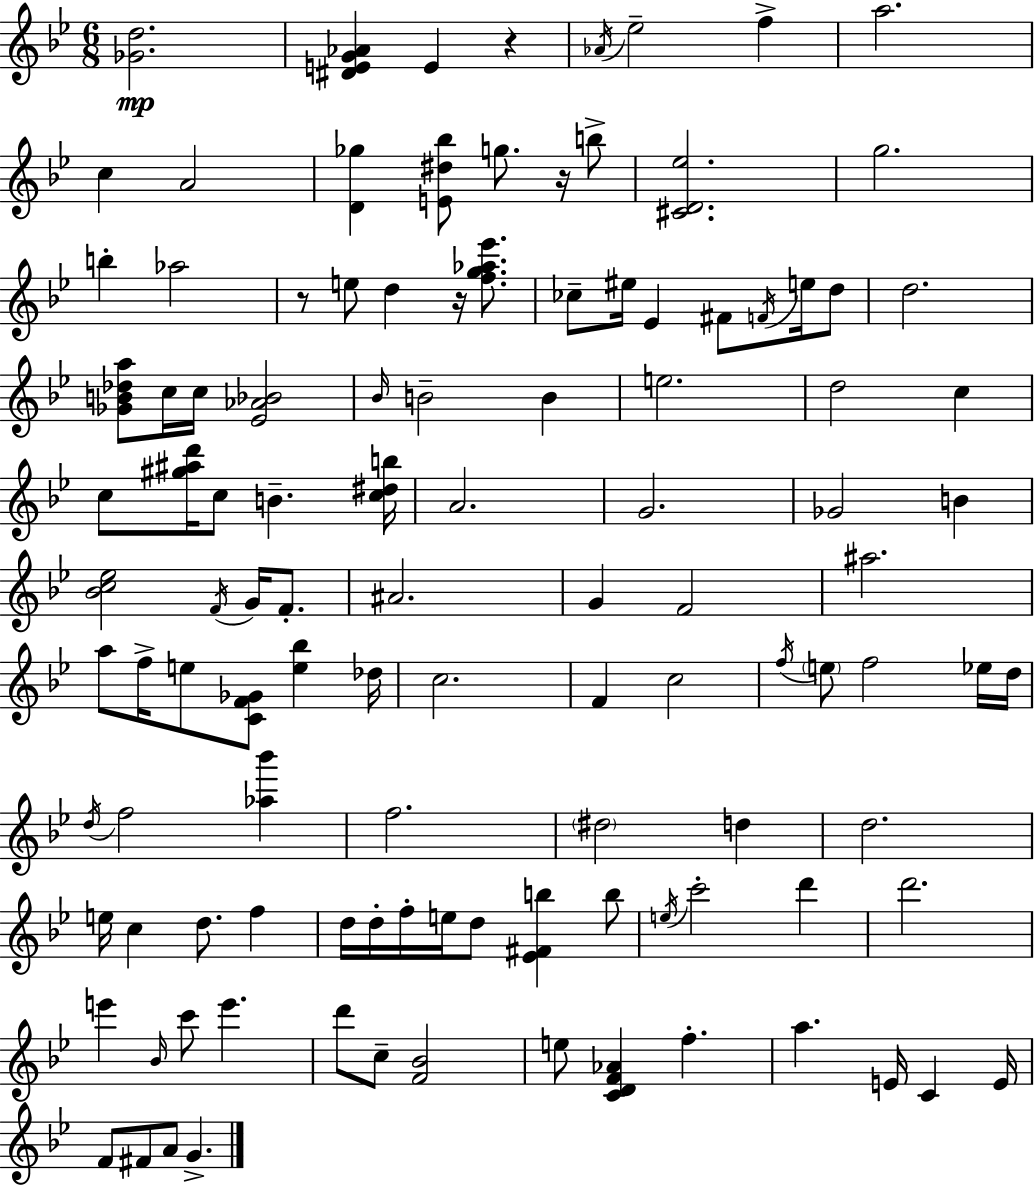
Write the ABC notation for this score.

X:1
T:
M:6/8
L:1/8
K:Bb
!mp![_Gd]6 | [^D=EG_A]2 =E2 z2 | {/_A/2} !tenuto!e4 !accent!f2 | a6 |
c2 A4 | [D_g]2 [=E^db] =g3/2 z/2 !accent!=b | [^CDe]6 | g6 |
.=b2 _a4 | z =e d2 z/2 [fg_a_e']3/2 | !tenuto!_c ^e/2 _E2 ^F {/=F/2} =e/2 d | d6 |
[_G=B_da] c/2 c/2 [E_A_B]4 | {B/2} !tenuto!=B4 =B2 | =e6 | d4 c2 |
c [^g^ad']/2 c !tenuto!=B3 [c^d=b]/2 | A6 | G6 | _G4 =B2 |
[Bce]4 {/F/2} G/2 .F3/2 | ^A6 | G2 F4 | ^a6 |
a !accent!f/2 =e [CF_G] [=eb]2 _d/2 | c6 | F2 c4 | {/f/2} =e f4 _e/2 d/2 |
{/d/2} f4 [_ab']2 | f6 | ^d4 =d2 | d6 |
=e/2 c2 d3/2 f2 | d/2 .d/2 .f/2 =e/2 d [_E^F=b]2 =b | {/=e/2} .c'4 d'2 | d'6 |
=e'2 {B/2} c' =e'3 | d' !tenuto!c [FB]4 | =e [CDF_A]2 .f3 | a3 =E/2 C2 =E/2 |
F ^F A !accent!G3 |]